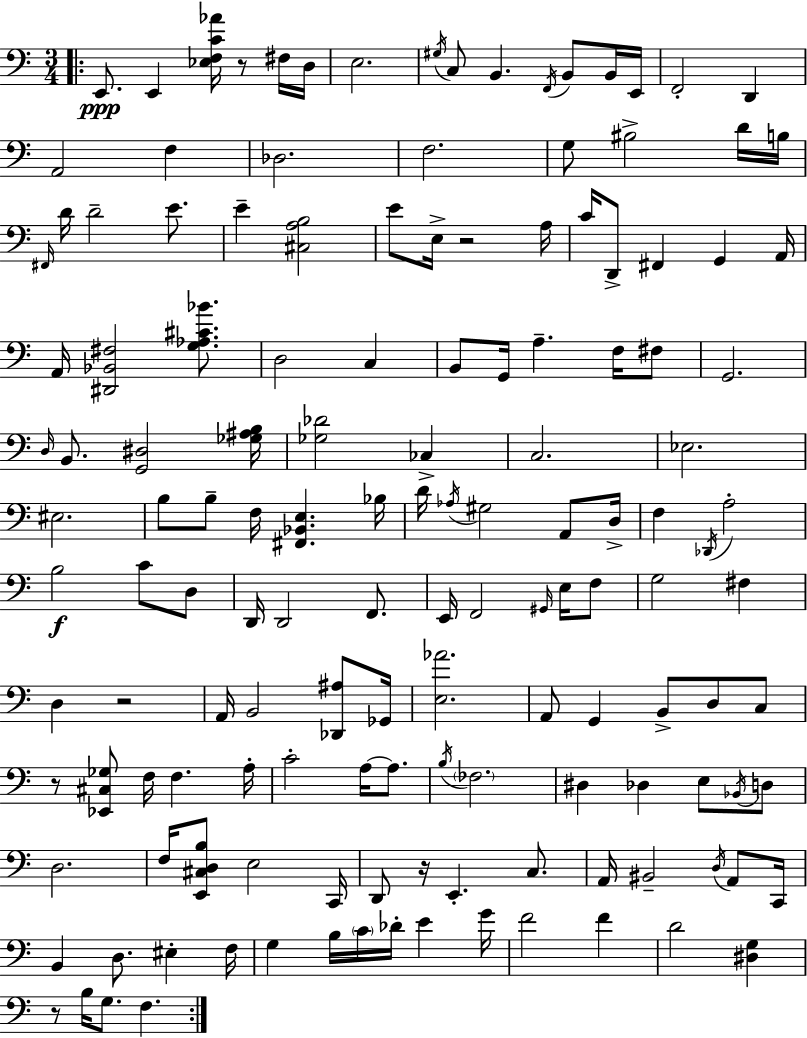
E2/e. E2/q [Eb3,F3,C4,Ab4]/s R/e F#3/s D3/s E3/h. {G#3/s} C3/e B2/q. {F2/s} B2/e B2/s E2/s F2/h D2/q A2/h F3/q Db3/h. F3/h. G3/e B#3/h D4/s B3/s {F#2/s} D4/s D4/h E4/e. E4/q [C#3,A3,B3]/h E4/e E3/s R/h A3/s C4/s D2/e F#2/q G2/q A2/s A2/s [D#2,Bb2,F#3]/h [G3,Ab3,C#4,Bb4]/e. D3/h C3/q B2/e G2/s A3/q. F3/s F#3/e G2/h. {D3/s} B2/e. [G2,D#3]/h [Gb3,A#3,B3]/s [Gb3,Db4]/h Cb3/q C3/h. Eb3/h. E#3/h. B3/e B3/e F3/s [F#2,Bb2,E3]/q. Bb3/s D4/s {Ab3/s} G#3/h A2/e D3/s F3/q {Db2/s} A3/h B3/h C4/e D3/e D2/s D2/h F2/e. E2/s F2/h {G#2/s} E3/s F3/e G3/h F#3/q D3/q R/h A2/s B2/h [Db2,A#3]/e Gb2/s [E3,Ab4]/h. A2/e G2/q B2/e D3/e C3/e R/e [Eb2,C#3,Gb3]/e F3/s F3/q. A3/s C4/h A3/s A3/e. {B3/s} Fb3/h. D#3/q Db3/q E3/e {Bb2/s} D3/e D3/h. F3/s [E2,C#3,D3,B3]/e E3/h C2/s D2/e R/s E2/q. C3/e. A2/s B#2/h {D3/s} A2/e C2/s B2/q D3/e. E#3/q F3/s G3/q B3/s C4/s Db4/s E4/q G4/s F4/h F4/q D4/h [D#3,G3]/q R/e B3/s G3/e. F3/q.